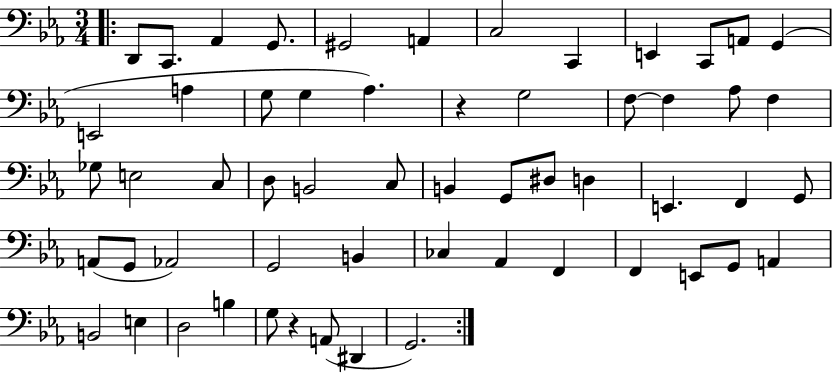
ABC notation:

X:1
T:
M:3/4
L:1/8
K:Eb clef=bass
|: D,, C,,3/2 A,,2 G,,3/2 | ^G,,4 =A,,2 | C,4 C,,2 | =E,,2 C,, =A,, (G,,2 |
=E,,4 =A,2 | G, G,2 A,3) | z2 G,4 | F,- F,2 A, F,2 |
_G, =E,4 C, | D, =B,,4 C, | =B,,2 G,, ^D, =D,2 | =E,,3 F,,2 G,, |
(=A,, G,, _A,,4) | G,,4 =B,,2 | _C,2 A,,2 F,,2 | F,,2 =E,, G,, =A,,2 |
=B,,4 =E,2 | D,4 =B,2 | G, z2 (=A,, ^D,,2 | G,,6) :|